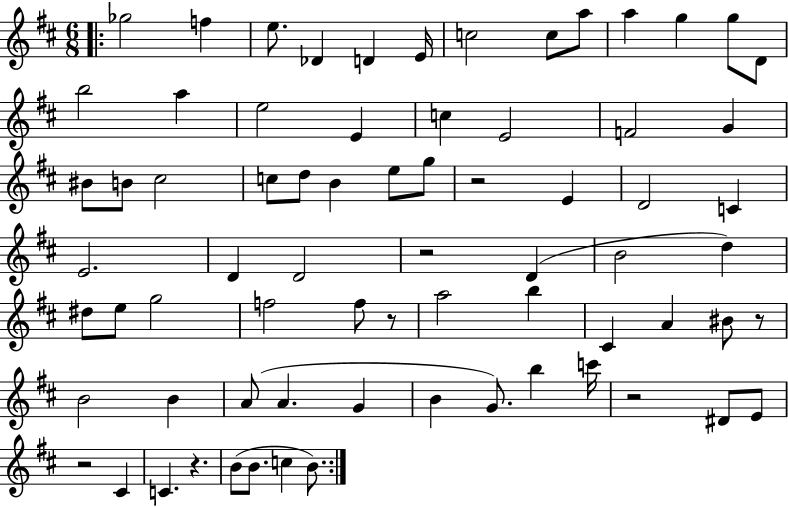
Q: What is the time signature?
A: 6/8